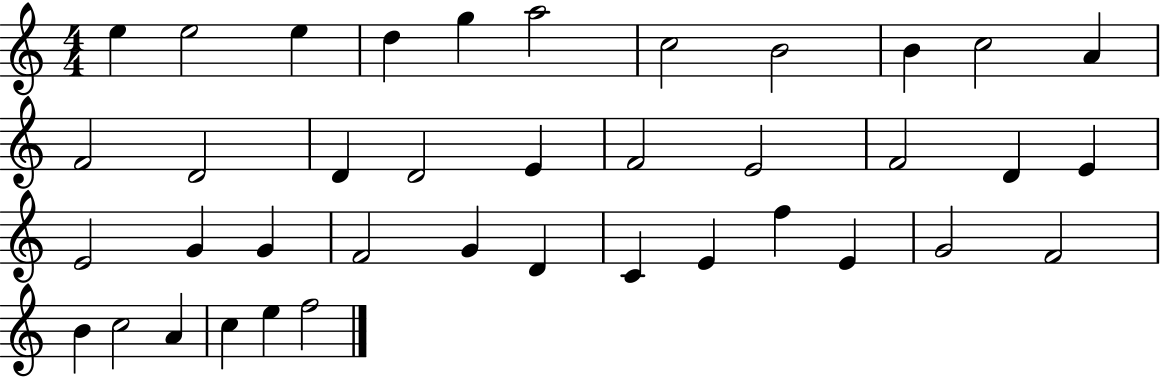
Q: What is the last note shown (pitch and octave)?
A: F5